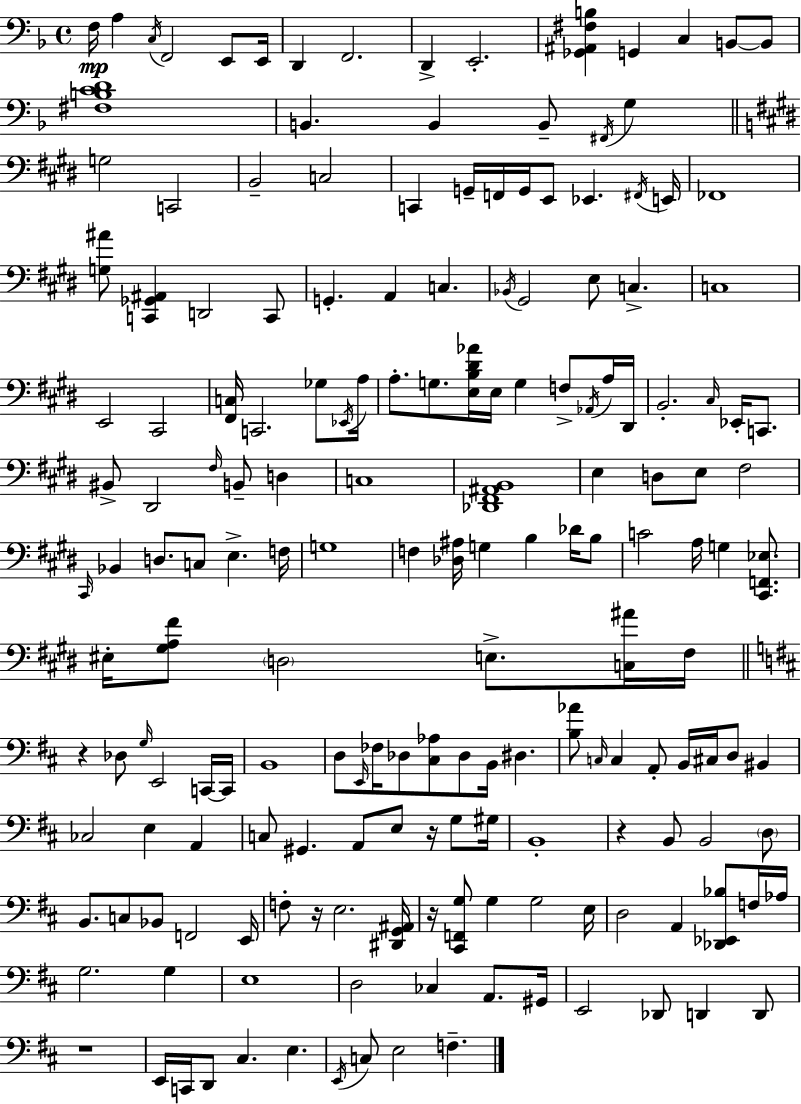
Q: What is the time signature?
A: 4/4